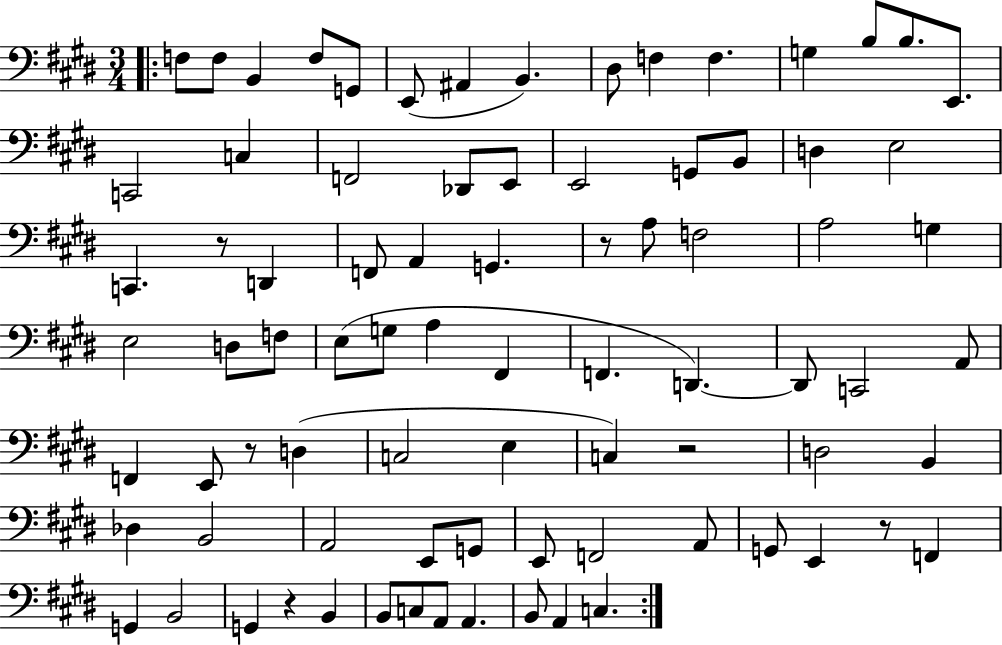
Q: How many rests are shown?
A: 6